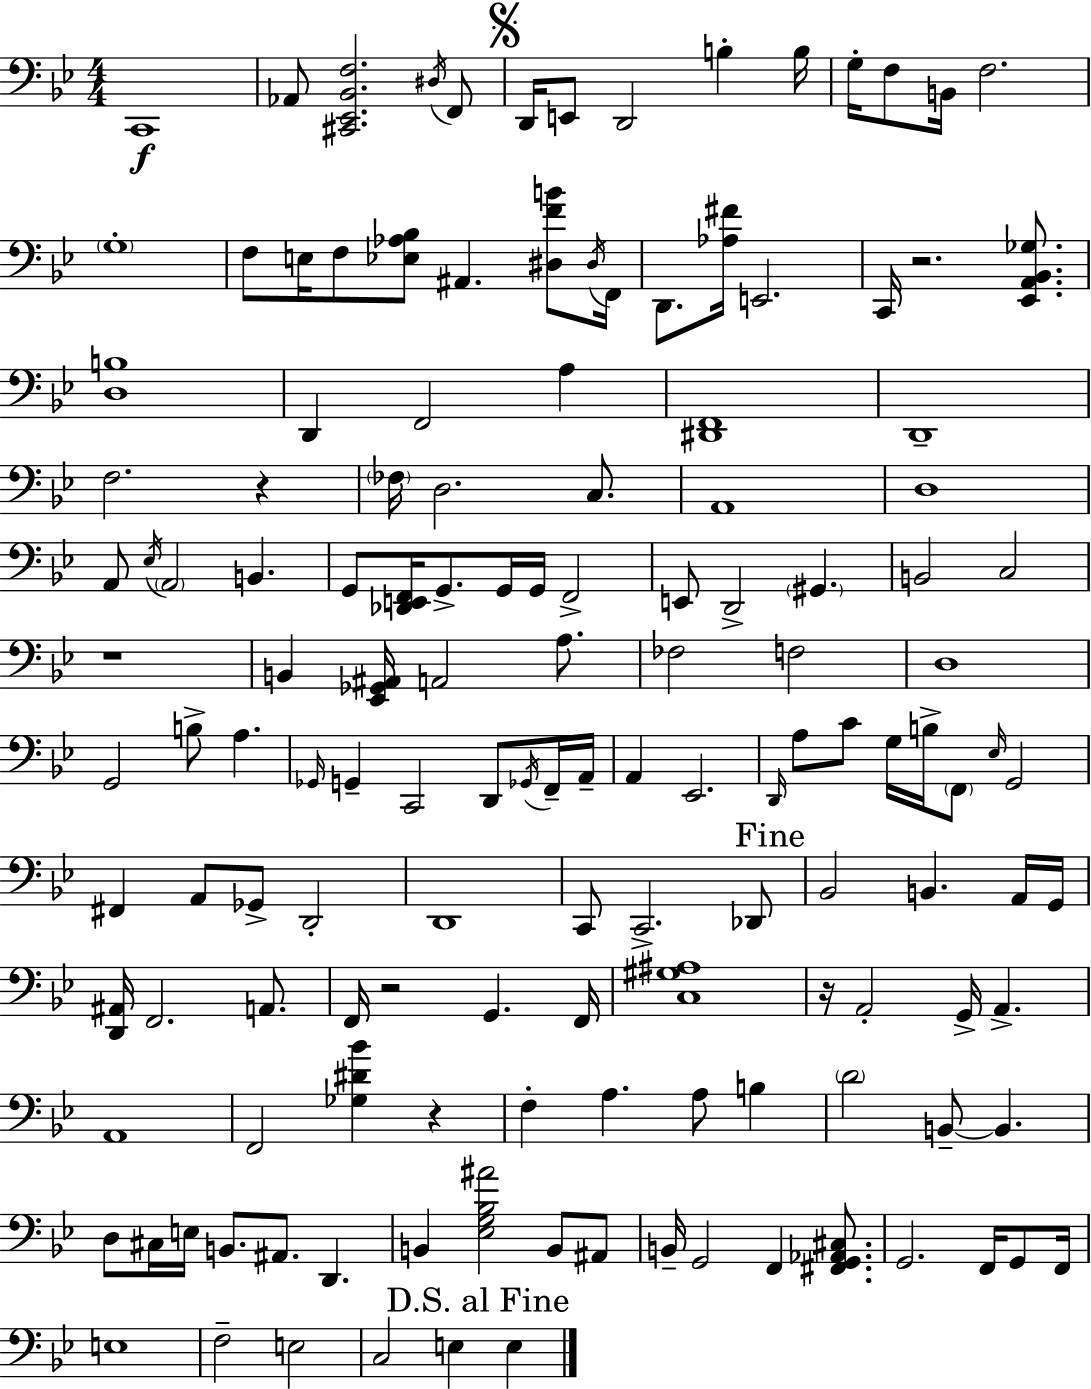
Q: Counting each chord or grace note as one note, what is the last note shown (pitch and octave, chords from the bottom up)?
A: E3